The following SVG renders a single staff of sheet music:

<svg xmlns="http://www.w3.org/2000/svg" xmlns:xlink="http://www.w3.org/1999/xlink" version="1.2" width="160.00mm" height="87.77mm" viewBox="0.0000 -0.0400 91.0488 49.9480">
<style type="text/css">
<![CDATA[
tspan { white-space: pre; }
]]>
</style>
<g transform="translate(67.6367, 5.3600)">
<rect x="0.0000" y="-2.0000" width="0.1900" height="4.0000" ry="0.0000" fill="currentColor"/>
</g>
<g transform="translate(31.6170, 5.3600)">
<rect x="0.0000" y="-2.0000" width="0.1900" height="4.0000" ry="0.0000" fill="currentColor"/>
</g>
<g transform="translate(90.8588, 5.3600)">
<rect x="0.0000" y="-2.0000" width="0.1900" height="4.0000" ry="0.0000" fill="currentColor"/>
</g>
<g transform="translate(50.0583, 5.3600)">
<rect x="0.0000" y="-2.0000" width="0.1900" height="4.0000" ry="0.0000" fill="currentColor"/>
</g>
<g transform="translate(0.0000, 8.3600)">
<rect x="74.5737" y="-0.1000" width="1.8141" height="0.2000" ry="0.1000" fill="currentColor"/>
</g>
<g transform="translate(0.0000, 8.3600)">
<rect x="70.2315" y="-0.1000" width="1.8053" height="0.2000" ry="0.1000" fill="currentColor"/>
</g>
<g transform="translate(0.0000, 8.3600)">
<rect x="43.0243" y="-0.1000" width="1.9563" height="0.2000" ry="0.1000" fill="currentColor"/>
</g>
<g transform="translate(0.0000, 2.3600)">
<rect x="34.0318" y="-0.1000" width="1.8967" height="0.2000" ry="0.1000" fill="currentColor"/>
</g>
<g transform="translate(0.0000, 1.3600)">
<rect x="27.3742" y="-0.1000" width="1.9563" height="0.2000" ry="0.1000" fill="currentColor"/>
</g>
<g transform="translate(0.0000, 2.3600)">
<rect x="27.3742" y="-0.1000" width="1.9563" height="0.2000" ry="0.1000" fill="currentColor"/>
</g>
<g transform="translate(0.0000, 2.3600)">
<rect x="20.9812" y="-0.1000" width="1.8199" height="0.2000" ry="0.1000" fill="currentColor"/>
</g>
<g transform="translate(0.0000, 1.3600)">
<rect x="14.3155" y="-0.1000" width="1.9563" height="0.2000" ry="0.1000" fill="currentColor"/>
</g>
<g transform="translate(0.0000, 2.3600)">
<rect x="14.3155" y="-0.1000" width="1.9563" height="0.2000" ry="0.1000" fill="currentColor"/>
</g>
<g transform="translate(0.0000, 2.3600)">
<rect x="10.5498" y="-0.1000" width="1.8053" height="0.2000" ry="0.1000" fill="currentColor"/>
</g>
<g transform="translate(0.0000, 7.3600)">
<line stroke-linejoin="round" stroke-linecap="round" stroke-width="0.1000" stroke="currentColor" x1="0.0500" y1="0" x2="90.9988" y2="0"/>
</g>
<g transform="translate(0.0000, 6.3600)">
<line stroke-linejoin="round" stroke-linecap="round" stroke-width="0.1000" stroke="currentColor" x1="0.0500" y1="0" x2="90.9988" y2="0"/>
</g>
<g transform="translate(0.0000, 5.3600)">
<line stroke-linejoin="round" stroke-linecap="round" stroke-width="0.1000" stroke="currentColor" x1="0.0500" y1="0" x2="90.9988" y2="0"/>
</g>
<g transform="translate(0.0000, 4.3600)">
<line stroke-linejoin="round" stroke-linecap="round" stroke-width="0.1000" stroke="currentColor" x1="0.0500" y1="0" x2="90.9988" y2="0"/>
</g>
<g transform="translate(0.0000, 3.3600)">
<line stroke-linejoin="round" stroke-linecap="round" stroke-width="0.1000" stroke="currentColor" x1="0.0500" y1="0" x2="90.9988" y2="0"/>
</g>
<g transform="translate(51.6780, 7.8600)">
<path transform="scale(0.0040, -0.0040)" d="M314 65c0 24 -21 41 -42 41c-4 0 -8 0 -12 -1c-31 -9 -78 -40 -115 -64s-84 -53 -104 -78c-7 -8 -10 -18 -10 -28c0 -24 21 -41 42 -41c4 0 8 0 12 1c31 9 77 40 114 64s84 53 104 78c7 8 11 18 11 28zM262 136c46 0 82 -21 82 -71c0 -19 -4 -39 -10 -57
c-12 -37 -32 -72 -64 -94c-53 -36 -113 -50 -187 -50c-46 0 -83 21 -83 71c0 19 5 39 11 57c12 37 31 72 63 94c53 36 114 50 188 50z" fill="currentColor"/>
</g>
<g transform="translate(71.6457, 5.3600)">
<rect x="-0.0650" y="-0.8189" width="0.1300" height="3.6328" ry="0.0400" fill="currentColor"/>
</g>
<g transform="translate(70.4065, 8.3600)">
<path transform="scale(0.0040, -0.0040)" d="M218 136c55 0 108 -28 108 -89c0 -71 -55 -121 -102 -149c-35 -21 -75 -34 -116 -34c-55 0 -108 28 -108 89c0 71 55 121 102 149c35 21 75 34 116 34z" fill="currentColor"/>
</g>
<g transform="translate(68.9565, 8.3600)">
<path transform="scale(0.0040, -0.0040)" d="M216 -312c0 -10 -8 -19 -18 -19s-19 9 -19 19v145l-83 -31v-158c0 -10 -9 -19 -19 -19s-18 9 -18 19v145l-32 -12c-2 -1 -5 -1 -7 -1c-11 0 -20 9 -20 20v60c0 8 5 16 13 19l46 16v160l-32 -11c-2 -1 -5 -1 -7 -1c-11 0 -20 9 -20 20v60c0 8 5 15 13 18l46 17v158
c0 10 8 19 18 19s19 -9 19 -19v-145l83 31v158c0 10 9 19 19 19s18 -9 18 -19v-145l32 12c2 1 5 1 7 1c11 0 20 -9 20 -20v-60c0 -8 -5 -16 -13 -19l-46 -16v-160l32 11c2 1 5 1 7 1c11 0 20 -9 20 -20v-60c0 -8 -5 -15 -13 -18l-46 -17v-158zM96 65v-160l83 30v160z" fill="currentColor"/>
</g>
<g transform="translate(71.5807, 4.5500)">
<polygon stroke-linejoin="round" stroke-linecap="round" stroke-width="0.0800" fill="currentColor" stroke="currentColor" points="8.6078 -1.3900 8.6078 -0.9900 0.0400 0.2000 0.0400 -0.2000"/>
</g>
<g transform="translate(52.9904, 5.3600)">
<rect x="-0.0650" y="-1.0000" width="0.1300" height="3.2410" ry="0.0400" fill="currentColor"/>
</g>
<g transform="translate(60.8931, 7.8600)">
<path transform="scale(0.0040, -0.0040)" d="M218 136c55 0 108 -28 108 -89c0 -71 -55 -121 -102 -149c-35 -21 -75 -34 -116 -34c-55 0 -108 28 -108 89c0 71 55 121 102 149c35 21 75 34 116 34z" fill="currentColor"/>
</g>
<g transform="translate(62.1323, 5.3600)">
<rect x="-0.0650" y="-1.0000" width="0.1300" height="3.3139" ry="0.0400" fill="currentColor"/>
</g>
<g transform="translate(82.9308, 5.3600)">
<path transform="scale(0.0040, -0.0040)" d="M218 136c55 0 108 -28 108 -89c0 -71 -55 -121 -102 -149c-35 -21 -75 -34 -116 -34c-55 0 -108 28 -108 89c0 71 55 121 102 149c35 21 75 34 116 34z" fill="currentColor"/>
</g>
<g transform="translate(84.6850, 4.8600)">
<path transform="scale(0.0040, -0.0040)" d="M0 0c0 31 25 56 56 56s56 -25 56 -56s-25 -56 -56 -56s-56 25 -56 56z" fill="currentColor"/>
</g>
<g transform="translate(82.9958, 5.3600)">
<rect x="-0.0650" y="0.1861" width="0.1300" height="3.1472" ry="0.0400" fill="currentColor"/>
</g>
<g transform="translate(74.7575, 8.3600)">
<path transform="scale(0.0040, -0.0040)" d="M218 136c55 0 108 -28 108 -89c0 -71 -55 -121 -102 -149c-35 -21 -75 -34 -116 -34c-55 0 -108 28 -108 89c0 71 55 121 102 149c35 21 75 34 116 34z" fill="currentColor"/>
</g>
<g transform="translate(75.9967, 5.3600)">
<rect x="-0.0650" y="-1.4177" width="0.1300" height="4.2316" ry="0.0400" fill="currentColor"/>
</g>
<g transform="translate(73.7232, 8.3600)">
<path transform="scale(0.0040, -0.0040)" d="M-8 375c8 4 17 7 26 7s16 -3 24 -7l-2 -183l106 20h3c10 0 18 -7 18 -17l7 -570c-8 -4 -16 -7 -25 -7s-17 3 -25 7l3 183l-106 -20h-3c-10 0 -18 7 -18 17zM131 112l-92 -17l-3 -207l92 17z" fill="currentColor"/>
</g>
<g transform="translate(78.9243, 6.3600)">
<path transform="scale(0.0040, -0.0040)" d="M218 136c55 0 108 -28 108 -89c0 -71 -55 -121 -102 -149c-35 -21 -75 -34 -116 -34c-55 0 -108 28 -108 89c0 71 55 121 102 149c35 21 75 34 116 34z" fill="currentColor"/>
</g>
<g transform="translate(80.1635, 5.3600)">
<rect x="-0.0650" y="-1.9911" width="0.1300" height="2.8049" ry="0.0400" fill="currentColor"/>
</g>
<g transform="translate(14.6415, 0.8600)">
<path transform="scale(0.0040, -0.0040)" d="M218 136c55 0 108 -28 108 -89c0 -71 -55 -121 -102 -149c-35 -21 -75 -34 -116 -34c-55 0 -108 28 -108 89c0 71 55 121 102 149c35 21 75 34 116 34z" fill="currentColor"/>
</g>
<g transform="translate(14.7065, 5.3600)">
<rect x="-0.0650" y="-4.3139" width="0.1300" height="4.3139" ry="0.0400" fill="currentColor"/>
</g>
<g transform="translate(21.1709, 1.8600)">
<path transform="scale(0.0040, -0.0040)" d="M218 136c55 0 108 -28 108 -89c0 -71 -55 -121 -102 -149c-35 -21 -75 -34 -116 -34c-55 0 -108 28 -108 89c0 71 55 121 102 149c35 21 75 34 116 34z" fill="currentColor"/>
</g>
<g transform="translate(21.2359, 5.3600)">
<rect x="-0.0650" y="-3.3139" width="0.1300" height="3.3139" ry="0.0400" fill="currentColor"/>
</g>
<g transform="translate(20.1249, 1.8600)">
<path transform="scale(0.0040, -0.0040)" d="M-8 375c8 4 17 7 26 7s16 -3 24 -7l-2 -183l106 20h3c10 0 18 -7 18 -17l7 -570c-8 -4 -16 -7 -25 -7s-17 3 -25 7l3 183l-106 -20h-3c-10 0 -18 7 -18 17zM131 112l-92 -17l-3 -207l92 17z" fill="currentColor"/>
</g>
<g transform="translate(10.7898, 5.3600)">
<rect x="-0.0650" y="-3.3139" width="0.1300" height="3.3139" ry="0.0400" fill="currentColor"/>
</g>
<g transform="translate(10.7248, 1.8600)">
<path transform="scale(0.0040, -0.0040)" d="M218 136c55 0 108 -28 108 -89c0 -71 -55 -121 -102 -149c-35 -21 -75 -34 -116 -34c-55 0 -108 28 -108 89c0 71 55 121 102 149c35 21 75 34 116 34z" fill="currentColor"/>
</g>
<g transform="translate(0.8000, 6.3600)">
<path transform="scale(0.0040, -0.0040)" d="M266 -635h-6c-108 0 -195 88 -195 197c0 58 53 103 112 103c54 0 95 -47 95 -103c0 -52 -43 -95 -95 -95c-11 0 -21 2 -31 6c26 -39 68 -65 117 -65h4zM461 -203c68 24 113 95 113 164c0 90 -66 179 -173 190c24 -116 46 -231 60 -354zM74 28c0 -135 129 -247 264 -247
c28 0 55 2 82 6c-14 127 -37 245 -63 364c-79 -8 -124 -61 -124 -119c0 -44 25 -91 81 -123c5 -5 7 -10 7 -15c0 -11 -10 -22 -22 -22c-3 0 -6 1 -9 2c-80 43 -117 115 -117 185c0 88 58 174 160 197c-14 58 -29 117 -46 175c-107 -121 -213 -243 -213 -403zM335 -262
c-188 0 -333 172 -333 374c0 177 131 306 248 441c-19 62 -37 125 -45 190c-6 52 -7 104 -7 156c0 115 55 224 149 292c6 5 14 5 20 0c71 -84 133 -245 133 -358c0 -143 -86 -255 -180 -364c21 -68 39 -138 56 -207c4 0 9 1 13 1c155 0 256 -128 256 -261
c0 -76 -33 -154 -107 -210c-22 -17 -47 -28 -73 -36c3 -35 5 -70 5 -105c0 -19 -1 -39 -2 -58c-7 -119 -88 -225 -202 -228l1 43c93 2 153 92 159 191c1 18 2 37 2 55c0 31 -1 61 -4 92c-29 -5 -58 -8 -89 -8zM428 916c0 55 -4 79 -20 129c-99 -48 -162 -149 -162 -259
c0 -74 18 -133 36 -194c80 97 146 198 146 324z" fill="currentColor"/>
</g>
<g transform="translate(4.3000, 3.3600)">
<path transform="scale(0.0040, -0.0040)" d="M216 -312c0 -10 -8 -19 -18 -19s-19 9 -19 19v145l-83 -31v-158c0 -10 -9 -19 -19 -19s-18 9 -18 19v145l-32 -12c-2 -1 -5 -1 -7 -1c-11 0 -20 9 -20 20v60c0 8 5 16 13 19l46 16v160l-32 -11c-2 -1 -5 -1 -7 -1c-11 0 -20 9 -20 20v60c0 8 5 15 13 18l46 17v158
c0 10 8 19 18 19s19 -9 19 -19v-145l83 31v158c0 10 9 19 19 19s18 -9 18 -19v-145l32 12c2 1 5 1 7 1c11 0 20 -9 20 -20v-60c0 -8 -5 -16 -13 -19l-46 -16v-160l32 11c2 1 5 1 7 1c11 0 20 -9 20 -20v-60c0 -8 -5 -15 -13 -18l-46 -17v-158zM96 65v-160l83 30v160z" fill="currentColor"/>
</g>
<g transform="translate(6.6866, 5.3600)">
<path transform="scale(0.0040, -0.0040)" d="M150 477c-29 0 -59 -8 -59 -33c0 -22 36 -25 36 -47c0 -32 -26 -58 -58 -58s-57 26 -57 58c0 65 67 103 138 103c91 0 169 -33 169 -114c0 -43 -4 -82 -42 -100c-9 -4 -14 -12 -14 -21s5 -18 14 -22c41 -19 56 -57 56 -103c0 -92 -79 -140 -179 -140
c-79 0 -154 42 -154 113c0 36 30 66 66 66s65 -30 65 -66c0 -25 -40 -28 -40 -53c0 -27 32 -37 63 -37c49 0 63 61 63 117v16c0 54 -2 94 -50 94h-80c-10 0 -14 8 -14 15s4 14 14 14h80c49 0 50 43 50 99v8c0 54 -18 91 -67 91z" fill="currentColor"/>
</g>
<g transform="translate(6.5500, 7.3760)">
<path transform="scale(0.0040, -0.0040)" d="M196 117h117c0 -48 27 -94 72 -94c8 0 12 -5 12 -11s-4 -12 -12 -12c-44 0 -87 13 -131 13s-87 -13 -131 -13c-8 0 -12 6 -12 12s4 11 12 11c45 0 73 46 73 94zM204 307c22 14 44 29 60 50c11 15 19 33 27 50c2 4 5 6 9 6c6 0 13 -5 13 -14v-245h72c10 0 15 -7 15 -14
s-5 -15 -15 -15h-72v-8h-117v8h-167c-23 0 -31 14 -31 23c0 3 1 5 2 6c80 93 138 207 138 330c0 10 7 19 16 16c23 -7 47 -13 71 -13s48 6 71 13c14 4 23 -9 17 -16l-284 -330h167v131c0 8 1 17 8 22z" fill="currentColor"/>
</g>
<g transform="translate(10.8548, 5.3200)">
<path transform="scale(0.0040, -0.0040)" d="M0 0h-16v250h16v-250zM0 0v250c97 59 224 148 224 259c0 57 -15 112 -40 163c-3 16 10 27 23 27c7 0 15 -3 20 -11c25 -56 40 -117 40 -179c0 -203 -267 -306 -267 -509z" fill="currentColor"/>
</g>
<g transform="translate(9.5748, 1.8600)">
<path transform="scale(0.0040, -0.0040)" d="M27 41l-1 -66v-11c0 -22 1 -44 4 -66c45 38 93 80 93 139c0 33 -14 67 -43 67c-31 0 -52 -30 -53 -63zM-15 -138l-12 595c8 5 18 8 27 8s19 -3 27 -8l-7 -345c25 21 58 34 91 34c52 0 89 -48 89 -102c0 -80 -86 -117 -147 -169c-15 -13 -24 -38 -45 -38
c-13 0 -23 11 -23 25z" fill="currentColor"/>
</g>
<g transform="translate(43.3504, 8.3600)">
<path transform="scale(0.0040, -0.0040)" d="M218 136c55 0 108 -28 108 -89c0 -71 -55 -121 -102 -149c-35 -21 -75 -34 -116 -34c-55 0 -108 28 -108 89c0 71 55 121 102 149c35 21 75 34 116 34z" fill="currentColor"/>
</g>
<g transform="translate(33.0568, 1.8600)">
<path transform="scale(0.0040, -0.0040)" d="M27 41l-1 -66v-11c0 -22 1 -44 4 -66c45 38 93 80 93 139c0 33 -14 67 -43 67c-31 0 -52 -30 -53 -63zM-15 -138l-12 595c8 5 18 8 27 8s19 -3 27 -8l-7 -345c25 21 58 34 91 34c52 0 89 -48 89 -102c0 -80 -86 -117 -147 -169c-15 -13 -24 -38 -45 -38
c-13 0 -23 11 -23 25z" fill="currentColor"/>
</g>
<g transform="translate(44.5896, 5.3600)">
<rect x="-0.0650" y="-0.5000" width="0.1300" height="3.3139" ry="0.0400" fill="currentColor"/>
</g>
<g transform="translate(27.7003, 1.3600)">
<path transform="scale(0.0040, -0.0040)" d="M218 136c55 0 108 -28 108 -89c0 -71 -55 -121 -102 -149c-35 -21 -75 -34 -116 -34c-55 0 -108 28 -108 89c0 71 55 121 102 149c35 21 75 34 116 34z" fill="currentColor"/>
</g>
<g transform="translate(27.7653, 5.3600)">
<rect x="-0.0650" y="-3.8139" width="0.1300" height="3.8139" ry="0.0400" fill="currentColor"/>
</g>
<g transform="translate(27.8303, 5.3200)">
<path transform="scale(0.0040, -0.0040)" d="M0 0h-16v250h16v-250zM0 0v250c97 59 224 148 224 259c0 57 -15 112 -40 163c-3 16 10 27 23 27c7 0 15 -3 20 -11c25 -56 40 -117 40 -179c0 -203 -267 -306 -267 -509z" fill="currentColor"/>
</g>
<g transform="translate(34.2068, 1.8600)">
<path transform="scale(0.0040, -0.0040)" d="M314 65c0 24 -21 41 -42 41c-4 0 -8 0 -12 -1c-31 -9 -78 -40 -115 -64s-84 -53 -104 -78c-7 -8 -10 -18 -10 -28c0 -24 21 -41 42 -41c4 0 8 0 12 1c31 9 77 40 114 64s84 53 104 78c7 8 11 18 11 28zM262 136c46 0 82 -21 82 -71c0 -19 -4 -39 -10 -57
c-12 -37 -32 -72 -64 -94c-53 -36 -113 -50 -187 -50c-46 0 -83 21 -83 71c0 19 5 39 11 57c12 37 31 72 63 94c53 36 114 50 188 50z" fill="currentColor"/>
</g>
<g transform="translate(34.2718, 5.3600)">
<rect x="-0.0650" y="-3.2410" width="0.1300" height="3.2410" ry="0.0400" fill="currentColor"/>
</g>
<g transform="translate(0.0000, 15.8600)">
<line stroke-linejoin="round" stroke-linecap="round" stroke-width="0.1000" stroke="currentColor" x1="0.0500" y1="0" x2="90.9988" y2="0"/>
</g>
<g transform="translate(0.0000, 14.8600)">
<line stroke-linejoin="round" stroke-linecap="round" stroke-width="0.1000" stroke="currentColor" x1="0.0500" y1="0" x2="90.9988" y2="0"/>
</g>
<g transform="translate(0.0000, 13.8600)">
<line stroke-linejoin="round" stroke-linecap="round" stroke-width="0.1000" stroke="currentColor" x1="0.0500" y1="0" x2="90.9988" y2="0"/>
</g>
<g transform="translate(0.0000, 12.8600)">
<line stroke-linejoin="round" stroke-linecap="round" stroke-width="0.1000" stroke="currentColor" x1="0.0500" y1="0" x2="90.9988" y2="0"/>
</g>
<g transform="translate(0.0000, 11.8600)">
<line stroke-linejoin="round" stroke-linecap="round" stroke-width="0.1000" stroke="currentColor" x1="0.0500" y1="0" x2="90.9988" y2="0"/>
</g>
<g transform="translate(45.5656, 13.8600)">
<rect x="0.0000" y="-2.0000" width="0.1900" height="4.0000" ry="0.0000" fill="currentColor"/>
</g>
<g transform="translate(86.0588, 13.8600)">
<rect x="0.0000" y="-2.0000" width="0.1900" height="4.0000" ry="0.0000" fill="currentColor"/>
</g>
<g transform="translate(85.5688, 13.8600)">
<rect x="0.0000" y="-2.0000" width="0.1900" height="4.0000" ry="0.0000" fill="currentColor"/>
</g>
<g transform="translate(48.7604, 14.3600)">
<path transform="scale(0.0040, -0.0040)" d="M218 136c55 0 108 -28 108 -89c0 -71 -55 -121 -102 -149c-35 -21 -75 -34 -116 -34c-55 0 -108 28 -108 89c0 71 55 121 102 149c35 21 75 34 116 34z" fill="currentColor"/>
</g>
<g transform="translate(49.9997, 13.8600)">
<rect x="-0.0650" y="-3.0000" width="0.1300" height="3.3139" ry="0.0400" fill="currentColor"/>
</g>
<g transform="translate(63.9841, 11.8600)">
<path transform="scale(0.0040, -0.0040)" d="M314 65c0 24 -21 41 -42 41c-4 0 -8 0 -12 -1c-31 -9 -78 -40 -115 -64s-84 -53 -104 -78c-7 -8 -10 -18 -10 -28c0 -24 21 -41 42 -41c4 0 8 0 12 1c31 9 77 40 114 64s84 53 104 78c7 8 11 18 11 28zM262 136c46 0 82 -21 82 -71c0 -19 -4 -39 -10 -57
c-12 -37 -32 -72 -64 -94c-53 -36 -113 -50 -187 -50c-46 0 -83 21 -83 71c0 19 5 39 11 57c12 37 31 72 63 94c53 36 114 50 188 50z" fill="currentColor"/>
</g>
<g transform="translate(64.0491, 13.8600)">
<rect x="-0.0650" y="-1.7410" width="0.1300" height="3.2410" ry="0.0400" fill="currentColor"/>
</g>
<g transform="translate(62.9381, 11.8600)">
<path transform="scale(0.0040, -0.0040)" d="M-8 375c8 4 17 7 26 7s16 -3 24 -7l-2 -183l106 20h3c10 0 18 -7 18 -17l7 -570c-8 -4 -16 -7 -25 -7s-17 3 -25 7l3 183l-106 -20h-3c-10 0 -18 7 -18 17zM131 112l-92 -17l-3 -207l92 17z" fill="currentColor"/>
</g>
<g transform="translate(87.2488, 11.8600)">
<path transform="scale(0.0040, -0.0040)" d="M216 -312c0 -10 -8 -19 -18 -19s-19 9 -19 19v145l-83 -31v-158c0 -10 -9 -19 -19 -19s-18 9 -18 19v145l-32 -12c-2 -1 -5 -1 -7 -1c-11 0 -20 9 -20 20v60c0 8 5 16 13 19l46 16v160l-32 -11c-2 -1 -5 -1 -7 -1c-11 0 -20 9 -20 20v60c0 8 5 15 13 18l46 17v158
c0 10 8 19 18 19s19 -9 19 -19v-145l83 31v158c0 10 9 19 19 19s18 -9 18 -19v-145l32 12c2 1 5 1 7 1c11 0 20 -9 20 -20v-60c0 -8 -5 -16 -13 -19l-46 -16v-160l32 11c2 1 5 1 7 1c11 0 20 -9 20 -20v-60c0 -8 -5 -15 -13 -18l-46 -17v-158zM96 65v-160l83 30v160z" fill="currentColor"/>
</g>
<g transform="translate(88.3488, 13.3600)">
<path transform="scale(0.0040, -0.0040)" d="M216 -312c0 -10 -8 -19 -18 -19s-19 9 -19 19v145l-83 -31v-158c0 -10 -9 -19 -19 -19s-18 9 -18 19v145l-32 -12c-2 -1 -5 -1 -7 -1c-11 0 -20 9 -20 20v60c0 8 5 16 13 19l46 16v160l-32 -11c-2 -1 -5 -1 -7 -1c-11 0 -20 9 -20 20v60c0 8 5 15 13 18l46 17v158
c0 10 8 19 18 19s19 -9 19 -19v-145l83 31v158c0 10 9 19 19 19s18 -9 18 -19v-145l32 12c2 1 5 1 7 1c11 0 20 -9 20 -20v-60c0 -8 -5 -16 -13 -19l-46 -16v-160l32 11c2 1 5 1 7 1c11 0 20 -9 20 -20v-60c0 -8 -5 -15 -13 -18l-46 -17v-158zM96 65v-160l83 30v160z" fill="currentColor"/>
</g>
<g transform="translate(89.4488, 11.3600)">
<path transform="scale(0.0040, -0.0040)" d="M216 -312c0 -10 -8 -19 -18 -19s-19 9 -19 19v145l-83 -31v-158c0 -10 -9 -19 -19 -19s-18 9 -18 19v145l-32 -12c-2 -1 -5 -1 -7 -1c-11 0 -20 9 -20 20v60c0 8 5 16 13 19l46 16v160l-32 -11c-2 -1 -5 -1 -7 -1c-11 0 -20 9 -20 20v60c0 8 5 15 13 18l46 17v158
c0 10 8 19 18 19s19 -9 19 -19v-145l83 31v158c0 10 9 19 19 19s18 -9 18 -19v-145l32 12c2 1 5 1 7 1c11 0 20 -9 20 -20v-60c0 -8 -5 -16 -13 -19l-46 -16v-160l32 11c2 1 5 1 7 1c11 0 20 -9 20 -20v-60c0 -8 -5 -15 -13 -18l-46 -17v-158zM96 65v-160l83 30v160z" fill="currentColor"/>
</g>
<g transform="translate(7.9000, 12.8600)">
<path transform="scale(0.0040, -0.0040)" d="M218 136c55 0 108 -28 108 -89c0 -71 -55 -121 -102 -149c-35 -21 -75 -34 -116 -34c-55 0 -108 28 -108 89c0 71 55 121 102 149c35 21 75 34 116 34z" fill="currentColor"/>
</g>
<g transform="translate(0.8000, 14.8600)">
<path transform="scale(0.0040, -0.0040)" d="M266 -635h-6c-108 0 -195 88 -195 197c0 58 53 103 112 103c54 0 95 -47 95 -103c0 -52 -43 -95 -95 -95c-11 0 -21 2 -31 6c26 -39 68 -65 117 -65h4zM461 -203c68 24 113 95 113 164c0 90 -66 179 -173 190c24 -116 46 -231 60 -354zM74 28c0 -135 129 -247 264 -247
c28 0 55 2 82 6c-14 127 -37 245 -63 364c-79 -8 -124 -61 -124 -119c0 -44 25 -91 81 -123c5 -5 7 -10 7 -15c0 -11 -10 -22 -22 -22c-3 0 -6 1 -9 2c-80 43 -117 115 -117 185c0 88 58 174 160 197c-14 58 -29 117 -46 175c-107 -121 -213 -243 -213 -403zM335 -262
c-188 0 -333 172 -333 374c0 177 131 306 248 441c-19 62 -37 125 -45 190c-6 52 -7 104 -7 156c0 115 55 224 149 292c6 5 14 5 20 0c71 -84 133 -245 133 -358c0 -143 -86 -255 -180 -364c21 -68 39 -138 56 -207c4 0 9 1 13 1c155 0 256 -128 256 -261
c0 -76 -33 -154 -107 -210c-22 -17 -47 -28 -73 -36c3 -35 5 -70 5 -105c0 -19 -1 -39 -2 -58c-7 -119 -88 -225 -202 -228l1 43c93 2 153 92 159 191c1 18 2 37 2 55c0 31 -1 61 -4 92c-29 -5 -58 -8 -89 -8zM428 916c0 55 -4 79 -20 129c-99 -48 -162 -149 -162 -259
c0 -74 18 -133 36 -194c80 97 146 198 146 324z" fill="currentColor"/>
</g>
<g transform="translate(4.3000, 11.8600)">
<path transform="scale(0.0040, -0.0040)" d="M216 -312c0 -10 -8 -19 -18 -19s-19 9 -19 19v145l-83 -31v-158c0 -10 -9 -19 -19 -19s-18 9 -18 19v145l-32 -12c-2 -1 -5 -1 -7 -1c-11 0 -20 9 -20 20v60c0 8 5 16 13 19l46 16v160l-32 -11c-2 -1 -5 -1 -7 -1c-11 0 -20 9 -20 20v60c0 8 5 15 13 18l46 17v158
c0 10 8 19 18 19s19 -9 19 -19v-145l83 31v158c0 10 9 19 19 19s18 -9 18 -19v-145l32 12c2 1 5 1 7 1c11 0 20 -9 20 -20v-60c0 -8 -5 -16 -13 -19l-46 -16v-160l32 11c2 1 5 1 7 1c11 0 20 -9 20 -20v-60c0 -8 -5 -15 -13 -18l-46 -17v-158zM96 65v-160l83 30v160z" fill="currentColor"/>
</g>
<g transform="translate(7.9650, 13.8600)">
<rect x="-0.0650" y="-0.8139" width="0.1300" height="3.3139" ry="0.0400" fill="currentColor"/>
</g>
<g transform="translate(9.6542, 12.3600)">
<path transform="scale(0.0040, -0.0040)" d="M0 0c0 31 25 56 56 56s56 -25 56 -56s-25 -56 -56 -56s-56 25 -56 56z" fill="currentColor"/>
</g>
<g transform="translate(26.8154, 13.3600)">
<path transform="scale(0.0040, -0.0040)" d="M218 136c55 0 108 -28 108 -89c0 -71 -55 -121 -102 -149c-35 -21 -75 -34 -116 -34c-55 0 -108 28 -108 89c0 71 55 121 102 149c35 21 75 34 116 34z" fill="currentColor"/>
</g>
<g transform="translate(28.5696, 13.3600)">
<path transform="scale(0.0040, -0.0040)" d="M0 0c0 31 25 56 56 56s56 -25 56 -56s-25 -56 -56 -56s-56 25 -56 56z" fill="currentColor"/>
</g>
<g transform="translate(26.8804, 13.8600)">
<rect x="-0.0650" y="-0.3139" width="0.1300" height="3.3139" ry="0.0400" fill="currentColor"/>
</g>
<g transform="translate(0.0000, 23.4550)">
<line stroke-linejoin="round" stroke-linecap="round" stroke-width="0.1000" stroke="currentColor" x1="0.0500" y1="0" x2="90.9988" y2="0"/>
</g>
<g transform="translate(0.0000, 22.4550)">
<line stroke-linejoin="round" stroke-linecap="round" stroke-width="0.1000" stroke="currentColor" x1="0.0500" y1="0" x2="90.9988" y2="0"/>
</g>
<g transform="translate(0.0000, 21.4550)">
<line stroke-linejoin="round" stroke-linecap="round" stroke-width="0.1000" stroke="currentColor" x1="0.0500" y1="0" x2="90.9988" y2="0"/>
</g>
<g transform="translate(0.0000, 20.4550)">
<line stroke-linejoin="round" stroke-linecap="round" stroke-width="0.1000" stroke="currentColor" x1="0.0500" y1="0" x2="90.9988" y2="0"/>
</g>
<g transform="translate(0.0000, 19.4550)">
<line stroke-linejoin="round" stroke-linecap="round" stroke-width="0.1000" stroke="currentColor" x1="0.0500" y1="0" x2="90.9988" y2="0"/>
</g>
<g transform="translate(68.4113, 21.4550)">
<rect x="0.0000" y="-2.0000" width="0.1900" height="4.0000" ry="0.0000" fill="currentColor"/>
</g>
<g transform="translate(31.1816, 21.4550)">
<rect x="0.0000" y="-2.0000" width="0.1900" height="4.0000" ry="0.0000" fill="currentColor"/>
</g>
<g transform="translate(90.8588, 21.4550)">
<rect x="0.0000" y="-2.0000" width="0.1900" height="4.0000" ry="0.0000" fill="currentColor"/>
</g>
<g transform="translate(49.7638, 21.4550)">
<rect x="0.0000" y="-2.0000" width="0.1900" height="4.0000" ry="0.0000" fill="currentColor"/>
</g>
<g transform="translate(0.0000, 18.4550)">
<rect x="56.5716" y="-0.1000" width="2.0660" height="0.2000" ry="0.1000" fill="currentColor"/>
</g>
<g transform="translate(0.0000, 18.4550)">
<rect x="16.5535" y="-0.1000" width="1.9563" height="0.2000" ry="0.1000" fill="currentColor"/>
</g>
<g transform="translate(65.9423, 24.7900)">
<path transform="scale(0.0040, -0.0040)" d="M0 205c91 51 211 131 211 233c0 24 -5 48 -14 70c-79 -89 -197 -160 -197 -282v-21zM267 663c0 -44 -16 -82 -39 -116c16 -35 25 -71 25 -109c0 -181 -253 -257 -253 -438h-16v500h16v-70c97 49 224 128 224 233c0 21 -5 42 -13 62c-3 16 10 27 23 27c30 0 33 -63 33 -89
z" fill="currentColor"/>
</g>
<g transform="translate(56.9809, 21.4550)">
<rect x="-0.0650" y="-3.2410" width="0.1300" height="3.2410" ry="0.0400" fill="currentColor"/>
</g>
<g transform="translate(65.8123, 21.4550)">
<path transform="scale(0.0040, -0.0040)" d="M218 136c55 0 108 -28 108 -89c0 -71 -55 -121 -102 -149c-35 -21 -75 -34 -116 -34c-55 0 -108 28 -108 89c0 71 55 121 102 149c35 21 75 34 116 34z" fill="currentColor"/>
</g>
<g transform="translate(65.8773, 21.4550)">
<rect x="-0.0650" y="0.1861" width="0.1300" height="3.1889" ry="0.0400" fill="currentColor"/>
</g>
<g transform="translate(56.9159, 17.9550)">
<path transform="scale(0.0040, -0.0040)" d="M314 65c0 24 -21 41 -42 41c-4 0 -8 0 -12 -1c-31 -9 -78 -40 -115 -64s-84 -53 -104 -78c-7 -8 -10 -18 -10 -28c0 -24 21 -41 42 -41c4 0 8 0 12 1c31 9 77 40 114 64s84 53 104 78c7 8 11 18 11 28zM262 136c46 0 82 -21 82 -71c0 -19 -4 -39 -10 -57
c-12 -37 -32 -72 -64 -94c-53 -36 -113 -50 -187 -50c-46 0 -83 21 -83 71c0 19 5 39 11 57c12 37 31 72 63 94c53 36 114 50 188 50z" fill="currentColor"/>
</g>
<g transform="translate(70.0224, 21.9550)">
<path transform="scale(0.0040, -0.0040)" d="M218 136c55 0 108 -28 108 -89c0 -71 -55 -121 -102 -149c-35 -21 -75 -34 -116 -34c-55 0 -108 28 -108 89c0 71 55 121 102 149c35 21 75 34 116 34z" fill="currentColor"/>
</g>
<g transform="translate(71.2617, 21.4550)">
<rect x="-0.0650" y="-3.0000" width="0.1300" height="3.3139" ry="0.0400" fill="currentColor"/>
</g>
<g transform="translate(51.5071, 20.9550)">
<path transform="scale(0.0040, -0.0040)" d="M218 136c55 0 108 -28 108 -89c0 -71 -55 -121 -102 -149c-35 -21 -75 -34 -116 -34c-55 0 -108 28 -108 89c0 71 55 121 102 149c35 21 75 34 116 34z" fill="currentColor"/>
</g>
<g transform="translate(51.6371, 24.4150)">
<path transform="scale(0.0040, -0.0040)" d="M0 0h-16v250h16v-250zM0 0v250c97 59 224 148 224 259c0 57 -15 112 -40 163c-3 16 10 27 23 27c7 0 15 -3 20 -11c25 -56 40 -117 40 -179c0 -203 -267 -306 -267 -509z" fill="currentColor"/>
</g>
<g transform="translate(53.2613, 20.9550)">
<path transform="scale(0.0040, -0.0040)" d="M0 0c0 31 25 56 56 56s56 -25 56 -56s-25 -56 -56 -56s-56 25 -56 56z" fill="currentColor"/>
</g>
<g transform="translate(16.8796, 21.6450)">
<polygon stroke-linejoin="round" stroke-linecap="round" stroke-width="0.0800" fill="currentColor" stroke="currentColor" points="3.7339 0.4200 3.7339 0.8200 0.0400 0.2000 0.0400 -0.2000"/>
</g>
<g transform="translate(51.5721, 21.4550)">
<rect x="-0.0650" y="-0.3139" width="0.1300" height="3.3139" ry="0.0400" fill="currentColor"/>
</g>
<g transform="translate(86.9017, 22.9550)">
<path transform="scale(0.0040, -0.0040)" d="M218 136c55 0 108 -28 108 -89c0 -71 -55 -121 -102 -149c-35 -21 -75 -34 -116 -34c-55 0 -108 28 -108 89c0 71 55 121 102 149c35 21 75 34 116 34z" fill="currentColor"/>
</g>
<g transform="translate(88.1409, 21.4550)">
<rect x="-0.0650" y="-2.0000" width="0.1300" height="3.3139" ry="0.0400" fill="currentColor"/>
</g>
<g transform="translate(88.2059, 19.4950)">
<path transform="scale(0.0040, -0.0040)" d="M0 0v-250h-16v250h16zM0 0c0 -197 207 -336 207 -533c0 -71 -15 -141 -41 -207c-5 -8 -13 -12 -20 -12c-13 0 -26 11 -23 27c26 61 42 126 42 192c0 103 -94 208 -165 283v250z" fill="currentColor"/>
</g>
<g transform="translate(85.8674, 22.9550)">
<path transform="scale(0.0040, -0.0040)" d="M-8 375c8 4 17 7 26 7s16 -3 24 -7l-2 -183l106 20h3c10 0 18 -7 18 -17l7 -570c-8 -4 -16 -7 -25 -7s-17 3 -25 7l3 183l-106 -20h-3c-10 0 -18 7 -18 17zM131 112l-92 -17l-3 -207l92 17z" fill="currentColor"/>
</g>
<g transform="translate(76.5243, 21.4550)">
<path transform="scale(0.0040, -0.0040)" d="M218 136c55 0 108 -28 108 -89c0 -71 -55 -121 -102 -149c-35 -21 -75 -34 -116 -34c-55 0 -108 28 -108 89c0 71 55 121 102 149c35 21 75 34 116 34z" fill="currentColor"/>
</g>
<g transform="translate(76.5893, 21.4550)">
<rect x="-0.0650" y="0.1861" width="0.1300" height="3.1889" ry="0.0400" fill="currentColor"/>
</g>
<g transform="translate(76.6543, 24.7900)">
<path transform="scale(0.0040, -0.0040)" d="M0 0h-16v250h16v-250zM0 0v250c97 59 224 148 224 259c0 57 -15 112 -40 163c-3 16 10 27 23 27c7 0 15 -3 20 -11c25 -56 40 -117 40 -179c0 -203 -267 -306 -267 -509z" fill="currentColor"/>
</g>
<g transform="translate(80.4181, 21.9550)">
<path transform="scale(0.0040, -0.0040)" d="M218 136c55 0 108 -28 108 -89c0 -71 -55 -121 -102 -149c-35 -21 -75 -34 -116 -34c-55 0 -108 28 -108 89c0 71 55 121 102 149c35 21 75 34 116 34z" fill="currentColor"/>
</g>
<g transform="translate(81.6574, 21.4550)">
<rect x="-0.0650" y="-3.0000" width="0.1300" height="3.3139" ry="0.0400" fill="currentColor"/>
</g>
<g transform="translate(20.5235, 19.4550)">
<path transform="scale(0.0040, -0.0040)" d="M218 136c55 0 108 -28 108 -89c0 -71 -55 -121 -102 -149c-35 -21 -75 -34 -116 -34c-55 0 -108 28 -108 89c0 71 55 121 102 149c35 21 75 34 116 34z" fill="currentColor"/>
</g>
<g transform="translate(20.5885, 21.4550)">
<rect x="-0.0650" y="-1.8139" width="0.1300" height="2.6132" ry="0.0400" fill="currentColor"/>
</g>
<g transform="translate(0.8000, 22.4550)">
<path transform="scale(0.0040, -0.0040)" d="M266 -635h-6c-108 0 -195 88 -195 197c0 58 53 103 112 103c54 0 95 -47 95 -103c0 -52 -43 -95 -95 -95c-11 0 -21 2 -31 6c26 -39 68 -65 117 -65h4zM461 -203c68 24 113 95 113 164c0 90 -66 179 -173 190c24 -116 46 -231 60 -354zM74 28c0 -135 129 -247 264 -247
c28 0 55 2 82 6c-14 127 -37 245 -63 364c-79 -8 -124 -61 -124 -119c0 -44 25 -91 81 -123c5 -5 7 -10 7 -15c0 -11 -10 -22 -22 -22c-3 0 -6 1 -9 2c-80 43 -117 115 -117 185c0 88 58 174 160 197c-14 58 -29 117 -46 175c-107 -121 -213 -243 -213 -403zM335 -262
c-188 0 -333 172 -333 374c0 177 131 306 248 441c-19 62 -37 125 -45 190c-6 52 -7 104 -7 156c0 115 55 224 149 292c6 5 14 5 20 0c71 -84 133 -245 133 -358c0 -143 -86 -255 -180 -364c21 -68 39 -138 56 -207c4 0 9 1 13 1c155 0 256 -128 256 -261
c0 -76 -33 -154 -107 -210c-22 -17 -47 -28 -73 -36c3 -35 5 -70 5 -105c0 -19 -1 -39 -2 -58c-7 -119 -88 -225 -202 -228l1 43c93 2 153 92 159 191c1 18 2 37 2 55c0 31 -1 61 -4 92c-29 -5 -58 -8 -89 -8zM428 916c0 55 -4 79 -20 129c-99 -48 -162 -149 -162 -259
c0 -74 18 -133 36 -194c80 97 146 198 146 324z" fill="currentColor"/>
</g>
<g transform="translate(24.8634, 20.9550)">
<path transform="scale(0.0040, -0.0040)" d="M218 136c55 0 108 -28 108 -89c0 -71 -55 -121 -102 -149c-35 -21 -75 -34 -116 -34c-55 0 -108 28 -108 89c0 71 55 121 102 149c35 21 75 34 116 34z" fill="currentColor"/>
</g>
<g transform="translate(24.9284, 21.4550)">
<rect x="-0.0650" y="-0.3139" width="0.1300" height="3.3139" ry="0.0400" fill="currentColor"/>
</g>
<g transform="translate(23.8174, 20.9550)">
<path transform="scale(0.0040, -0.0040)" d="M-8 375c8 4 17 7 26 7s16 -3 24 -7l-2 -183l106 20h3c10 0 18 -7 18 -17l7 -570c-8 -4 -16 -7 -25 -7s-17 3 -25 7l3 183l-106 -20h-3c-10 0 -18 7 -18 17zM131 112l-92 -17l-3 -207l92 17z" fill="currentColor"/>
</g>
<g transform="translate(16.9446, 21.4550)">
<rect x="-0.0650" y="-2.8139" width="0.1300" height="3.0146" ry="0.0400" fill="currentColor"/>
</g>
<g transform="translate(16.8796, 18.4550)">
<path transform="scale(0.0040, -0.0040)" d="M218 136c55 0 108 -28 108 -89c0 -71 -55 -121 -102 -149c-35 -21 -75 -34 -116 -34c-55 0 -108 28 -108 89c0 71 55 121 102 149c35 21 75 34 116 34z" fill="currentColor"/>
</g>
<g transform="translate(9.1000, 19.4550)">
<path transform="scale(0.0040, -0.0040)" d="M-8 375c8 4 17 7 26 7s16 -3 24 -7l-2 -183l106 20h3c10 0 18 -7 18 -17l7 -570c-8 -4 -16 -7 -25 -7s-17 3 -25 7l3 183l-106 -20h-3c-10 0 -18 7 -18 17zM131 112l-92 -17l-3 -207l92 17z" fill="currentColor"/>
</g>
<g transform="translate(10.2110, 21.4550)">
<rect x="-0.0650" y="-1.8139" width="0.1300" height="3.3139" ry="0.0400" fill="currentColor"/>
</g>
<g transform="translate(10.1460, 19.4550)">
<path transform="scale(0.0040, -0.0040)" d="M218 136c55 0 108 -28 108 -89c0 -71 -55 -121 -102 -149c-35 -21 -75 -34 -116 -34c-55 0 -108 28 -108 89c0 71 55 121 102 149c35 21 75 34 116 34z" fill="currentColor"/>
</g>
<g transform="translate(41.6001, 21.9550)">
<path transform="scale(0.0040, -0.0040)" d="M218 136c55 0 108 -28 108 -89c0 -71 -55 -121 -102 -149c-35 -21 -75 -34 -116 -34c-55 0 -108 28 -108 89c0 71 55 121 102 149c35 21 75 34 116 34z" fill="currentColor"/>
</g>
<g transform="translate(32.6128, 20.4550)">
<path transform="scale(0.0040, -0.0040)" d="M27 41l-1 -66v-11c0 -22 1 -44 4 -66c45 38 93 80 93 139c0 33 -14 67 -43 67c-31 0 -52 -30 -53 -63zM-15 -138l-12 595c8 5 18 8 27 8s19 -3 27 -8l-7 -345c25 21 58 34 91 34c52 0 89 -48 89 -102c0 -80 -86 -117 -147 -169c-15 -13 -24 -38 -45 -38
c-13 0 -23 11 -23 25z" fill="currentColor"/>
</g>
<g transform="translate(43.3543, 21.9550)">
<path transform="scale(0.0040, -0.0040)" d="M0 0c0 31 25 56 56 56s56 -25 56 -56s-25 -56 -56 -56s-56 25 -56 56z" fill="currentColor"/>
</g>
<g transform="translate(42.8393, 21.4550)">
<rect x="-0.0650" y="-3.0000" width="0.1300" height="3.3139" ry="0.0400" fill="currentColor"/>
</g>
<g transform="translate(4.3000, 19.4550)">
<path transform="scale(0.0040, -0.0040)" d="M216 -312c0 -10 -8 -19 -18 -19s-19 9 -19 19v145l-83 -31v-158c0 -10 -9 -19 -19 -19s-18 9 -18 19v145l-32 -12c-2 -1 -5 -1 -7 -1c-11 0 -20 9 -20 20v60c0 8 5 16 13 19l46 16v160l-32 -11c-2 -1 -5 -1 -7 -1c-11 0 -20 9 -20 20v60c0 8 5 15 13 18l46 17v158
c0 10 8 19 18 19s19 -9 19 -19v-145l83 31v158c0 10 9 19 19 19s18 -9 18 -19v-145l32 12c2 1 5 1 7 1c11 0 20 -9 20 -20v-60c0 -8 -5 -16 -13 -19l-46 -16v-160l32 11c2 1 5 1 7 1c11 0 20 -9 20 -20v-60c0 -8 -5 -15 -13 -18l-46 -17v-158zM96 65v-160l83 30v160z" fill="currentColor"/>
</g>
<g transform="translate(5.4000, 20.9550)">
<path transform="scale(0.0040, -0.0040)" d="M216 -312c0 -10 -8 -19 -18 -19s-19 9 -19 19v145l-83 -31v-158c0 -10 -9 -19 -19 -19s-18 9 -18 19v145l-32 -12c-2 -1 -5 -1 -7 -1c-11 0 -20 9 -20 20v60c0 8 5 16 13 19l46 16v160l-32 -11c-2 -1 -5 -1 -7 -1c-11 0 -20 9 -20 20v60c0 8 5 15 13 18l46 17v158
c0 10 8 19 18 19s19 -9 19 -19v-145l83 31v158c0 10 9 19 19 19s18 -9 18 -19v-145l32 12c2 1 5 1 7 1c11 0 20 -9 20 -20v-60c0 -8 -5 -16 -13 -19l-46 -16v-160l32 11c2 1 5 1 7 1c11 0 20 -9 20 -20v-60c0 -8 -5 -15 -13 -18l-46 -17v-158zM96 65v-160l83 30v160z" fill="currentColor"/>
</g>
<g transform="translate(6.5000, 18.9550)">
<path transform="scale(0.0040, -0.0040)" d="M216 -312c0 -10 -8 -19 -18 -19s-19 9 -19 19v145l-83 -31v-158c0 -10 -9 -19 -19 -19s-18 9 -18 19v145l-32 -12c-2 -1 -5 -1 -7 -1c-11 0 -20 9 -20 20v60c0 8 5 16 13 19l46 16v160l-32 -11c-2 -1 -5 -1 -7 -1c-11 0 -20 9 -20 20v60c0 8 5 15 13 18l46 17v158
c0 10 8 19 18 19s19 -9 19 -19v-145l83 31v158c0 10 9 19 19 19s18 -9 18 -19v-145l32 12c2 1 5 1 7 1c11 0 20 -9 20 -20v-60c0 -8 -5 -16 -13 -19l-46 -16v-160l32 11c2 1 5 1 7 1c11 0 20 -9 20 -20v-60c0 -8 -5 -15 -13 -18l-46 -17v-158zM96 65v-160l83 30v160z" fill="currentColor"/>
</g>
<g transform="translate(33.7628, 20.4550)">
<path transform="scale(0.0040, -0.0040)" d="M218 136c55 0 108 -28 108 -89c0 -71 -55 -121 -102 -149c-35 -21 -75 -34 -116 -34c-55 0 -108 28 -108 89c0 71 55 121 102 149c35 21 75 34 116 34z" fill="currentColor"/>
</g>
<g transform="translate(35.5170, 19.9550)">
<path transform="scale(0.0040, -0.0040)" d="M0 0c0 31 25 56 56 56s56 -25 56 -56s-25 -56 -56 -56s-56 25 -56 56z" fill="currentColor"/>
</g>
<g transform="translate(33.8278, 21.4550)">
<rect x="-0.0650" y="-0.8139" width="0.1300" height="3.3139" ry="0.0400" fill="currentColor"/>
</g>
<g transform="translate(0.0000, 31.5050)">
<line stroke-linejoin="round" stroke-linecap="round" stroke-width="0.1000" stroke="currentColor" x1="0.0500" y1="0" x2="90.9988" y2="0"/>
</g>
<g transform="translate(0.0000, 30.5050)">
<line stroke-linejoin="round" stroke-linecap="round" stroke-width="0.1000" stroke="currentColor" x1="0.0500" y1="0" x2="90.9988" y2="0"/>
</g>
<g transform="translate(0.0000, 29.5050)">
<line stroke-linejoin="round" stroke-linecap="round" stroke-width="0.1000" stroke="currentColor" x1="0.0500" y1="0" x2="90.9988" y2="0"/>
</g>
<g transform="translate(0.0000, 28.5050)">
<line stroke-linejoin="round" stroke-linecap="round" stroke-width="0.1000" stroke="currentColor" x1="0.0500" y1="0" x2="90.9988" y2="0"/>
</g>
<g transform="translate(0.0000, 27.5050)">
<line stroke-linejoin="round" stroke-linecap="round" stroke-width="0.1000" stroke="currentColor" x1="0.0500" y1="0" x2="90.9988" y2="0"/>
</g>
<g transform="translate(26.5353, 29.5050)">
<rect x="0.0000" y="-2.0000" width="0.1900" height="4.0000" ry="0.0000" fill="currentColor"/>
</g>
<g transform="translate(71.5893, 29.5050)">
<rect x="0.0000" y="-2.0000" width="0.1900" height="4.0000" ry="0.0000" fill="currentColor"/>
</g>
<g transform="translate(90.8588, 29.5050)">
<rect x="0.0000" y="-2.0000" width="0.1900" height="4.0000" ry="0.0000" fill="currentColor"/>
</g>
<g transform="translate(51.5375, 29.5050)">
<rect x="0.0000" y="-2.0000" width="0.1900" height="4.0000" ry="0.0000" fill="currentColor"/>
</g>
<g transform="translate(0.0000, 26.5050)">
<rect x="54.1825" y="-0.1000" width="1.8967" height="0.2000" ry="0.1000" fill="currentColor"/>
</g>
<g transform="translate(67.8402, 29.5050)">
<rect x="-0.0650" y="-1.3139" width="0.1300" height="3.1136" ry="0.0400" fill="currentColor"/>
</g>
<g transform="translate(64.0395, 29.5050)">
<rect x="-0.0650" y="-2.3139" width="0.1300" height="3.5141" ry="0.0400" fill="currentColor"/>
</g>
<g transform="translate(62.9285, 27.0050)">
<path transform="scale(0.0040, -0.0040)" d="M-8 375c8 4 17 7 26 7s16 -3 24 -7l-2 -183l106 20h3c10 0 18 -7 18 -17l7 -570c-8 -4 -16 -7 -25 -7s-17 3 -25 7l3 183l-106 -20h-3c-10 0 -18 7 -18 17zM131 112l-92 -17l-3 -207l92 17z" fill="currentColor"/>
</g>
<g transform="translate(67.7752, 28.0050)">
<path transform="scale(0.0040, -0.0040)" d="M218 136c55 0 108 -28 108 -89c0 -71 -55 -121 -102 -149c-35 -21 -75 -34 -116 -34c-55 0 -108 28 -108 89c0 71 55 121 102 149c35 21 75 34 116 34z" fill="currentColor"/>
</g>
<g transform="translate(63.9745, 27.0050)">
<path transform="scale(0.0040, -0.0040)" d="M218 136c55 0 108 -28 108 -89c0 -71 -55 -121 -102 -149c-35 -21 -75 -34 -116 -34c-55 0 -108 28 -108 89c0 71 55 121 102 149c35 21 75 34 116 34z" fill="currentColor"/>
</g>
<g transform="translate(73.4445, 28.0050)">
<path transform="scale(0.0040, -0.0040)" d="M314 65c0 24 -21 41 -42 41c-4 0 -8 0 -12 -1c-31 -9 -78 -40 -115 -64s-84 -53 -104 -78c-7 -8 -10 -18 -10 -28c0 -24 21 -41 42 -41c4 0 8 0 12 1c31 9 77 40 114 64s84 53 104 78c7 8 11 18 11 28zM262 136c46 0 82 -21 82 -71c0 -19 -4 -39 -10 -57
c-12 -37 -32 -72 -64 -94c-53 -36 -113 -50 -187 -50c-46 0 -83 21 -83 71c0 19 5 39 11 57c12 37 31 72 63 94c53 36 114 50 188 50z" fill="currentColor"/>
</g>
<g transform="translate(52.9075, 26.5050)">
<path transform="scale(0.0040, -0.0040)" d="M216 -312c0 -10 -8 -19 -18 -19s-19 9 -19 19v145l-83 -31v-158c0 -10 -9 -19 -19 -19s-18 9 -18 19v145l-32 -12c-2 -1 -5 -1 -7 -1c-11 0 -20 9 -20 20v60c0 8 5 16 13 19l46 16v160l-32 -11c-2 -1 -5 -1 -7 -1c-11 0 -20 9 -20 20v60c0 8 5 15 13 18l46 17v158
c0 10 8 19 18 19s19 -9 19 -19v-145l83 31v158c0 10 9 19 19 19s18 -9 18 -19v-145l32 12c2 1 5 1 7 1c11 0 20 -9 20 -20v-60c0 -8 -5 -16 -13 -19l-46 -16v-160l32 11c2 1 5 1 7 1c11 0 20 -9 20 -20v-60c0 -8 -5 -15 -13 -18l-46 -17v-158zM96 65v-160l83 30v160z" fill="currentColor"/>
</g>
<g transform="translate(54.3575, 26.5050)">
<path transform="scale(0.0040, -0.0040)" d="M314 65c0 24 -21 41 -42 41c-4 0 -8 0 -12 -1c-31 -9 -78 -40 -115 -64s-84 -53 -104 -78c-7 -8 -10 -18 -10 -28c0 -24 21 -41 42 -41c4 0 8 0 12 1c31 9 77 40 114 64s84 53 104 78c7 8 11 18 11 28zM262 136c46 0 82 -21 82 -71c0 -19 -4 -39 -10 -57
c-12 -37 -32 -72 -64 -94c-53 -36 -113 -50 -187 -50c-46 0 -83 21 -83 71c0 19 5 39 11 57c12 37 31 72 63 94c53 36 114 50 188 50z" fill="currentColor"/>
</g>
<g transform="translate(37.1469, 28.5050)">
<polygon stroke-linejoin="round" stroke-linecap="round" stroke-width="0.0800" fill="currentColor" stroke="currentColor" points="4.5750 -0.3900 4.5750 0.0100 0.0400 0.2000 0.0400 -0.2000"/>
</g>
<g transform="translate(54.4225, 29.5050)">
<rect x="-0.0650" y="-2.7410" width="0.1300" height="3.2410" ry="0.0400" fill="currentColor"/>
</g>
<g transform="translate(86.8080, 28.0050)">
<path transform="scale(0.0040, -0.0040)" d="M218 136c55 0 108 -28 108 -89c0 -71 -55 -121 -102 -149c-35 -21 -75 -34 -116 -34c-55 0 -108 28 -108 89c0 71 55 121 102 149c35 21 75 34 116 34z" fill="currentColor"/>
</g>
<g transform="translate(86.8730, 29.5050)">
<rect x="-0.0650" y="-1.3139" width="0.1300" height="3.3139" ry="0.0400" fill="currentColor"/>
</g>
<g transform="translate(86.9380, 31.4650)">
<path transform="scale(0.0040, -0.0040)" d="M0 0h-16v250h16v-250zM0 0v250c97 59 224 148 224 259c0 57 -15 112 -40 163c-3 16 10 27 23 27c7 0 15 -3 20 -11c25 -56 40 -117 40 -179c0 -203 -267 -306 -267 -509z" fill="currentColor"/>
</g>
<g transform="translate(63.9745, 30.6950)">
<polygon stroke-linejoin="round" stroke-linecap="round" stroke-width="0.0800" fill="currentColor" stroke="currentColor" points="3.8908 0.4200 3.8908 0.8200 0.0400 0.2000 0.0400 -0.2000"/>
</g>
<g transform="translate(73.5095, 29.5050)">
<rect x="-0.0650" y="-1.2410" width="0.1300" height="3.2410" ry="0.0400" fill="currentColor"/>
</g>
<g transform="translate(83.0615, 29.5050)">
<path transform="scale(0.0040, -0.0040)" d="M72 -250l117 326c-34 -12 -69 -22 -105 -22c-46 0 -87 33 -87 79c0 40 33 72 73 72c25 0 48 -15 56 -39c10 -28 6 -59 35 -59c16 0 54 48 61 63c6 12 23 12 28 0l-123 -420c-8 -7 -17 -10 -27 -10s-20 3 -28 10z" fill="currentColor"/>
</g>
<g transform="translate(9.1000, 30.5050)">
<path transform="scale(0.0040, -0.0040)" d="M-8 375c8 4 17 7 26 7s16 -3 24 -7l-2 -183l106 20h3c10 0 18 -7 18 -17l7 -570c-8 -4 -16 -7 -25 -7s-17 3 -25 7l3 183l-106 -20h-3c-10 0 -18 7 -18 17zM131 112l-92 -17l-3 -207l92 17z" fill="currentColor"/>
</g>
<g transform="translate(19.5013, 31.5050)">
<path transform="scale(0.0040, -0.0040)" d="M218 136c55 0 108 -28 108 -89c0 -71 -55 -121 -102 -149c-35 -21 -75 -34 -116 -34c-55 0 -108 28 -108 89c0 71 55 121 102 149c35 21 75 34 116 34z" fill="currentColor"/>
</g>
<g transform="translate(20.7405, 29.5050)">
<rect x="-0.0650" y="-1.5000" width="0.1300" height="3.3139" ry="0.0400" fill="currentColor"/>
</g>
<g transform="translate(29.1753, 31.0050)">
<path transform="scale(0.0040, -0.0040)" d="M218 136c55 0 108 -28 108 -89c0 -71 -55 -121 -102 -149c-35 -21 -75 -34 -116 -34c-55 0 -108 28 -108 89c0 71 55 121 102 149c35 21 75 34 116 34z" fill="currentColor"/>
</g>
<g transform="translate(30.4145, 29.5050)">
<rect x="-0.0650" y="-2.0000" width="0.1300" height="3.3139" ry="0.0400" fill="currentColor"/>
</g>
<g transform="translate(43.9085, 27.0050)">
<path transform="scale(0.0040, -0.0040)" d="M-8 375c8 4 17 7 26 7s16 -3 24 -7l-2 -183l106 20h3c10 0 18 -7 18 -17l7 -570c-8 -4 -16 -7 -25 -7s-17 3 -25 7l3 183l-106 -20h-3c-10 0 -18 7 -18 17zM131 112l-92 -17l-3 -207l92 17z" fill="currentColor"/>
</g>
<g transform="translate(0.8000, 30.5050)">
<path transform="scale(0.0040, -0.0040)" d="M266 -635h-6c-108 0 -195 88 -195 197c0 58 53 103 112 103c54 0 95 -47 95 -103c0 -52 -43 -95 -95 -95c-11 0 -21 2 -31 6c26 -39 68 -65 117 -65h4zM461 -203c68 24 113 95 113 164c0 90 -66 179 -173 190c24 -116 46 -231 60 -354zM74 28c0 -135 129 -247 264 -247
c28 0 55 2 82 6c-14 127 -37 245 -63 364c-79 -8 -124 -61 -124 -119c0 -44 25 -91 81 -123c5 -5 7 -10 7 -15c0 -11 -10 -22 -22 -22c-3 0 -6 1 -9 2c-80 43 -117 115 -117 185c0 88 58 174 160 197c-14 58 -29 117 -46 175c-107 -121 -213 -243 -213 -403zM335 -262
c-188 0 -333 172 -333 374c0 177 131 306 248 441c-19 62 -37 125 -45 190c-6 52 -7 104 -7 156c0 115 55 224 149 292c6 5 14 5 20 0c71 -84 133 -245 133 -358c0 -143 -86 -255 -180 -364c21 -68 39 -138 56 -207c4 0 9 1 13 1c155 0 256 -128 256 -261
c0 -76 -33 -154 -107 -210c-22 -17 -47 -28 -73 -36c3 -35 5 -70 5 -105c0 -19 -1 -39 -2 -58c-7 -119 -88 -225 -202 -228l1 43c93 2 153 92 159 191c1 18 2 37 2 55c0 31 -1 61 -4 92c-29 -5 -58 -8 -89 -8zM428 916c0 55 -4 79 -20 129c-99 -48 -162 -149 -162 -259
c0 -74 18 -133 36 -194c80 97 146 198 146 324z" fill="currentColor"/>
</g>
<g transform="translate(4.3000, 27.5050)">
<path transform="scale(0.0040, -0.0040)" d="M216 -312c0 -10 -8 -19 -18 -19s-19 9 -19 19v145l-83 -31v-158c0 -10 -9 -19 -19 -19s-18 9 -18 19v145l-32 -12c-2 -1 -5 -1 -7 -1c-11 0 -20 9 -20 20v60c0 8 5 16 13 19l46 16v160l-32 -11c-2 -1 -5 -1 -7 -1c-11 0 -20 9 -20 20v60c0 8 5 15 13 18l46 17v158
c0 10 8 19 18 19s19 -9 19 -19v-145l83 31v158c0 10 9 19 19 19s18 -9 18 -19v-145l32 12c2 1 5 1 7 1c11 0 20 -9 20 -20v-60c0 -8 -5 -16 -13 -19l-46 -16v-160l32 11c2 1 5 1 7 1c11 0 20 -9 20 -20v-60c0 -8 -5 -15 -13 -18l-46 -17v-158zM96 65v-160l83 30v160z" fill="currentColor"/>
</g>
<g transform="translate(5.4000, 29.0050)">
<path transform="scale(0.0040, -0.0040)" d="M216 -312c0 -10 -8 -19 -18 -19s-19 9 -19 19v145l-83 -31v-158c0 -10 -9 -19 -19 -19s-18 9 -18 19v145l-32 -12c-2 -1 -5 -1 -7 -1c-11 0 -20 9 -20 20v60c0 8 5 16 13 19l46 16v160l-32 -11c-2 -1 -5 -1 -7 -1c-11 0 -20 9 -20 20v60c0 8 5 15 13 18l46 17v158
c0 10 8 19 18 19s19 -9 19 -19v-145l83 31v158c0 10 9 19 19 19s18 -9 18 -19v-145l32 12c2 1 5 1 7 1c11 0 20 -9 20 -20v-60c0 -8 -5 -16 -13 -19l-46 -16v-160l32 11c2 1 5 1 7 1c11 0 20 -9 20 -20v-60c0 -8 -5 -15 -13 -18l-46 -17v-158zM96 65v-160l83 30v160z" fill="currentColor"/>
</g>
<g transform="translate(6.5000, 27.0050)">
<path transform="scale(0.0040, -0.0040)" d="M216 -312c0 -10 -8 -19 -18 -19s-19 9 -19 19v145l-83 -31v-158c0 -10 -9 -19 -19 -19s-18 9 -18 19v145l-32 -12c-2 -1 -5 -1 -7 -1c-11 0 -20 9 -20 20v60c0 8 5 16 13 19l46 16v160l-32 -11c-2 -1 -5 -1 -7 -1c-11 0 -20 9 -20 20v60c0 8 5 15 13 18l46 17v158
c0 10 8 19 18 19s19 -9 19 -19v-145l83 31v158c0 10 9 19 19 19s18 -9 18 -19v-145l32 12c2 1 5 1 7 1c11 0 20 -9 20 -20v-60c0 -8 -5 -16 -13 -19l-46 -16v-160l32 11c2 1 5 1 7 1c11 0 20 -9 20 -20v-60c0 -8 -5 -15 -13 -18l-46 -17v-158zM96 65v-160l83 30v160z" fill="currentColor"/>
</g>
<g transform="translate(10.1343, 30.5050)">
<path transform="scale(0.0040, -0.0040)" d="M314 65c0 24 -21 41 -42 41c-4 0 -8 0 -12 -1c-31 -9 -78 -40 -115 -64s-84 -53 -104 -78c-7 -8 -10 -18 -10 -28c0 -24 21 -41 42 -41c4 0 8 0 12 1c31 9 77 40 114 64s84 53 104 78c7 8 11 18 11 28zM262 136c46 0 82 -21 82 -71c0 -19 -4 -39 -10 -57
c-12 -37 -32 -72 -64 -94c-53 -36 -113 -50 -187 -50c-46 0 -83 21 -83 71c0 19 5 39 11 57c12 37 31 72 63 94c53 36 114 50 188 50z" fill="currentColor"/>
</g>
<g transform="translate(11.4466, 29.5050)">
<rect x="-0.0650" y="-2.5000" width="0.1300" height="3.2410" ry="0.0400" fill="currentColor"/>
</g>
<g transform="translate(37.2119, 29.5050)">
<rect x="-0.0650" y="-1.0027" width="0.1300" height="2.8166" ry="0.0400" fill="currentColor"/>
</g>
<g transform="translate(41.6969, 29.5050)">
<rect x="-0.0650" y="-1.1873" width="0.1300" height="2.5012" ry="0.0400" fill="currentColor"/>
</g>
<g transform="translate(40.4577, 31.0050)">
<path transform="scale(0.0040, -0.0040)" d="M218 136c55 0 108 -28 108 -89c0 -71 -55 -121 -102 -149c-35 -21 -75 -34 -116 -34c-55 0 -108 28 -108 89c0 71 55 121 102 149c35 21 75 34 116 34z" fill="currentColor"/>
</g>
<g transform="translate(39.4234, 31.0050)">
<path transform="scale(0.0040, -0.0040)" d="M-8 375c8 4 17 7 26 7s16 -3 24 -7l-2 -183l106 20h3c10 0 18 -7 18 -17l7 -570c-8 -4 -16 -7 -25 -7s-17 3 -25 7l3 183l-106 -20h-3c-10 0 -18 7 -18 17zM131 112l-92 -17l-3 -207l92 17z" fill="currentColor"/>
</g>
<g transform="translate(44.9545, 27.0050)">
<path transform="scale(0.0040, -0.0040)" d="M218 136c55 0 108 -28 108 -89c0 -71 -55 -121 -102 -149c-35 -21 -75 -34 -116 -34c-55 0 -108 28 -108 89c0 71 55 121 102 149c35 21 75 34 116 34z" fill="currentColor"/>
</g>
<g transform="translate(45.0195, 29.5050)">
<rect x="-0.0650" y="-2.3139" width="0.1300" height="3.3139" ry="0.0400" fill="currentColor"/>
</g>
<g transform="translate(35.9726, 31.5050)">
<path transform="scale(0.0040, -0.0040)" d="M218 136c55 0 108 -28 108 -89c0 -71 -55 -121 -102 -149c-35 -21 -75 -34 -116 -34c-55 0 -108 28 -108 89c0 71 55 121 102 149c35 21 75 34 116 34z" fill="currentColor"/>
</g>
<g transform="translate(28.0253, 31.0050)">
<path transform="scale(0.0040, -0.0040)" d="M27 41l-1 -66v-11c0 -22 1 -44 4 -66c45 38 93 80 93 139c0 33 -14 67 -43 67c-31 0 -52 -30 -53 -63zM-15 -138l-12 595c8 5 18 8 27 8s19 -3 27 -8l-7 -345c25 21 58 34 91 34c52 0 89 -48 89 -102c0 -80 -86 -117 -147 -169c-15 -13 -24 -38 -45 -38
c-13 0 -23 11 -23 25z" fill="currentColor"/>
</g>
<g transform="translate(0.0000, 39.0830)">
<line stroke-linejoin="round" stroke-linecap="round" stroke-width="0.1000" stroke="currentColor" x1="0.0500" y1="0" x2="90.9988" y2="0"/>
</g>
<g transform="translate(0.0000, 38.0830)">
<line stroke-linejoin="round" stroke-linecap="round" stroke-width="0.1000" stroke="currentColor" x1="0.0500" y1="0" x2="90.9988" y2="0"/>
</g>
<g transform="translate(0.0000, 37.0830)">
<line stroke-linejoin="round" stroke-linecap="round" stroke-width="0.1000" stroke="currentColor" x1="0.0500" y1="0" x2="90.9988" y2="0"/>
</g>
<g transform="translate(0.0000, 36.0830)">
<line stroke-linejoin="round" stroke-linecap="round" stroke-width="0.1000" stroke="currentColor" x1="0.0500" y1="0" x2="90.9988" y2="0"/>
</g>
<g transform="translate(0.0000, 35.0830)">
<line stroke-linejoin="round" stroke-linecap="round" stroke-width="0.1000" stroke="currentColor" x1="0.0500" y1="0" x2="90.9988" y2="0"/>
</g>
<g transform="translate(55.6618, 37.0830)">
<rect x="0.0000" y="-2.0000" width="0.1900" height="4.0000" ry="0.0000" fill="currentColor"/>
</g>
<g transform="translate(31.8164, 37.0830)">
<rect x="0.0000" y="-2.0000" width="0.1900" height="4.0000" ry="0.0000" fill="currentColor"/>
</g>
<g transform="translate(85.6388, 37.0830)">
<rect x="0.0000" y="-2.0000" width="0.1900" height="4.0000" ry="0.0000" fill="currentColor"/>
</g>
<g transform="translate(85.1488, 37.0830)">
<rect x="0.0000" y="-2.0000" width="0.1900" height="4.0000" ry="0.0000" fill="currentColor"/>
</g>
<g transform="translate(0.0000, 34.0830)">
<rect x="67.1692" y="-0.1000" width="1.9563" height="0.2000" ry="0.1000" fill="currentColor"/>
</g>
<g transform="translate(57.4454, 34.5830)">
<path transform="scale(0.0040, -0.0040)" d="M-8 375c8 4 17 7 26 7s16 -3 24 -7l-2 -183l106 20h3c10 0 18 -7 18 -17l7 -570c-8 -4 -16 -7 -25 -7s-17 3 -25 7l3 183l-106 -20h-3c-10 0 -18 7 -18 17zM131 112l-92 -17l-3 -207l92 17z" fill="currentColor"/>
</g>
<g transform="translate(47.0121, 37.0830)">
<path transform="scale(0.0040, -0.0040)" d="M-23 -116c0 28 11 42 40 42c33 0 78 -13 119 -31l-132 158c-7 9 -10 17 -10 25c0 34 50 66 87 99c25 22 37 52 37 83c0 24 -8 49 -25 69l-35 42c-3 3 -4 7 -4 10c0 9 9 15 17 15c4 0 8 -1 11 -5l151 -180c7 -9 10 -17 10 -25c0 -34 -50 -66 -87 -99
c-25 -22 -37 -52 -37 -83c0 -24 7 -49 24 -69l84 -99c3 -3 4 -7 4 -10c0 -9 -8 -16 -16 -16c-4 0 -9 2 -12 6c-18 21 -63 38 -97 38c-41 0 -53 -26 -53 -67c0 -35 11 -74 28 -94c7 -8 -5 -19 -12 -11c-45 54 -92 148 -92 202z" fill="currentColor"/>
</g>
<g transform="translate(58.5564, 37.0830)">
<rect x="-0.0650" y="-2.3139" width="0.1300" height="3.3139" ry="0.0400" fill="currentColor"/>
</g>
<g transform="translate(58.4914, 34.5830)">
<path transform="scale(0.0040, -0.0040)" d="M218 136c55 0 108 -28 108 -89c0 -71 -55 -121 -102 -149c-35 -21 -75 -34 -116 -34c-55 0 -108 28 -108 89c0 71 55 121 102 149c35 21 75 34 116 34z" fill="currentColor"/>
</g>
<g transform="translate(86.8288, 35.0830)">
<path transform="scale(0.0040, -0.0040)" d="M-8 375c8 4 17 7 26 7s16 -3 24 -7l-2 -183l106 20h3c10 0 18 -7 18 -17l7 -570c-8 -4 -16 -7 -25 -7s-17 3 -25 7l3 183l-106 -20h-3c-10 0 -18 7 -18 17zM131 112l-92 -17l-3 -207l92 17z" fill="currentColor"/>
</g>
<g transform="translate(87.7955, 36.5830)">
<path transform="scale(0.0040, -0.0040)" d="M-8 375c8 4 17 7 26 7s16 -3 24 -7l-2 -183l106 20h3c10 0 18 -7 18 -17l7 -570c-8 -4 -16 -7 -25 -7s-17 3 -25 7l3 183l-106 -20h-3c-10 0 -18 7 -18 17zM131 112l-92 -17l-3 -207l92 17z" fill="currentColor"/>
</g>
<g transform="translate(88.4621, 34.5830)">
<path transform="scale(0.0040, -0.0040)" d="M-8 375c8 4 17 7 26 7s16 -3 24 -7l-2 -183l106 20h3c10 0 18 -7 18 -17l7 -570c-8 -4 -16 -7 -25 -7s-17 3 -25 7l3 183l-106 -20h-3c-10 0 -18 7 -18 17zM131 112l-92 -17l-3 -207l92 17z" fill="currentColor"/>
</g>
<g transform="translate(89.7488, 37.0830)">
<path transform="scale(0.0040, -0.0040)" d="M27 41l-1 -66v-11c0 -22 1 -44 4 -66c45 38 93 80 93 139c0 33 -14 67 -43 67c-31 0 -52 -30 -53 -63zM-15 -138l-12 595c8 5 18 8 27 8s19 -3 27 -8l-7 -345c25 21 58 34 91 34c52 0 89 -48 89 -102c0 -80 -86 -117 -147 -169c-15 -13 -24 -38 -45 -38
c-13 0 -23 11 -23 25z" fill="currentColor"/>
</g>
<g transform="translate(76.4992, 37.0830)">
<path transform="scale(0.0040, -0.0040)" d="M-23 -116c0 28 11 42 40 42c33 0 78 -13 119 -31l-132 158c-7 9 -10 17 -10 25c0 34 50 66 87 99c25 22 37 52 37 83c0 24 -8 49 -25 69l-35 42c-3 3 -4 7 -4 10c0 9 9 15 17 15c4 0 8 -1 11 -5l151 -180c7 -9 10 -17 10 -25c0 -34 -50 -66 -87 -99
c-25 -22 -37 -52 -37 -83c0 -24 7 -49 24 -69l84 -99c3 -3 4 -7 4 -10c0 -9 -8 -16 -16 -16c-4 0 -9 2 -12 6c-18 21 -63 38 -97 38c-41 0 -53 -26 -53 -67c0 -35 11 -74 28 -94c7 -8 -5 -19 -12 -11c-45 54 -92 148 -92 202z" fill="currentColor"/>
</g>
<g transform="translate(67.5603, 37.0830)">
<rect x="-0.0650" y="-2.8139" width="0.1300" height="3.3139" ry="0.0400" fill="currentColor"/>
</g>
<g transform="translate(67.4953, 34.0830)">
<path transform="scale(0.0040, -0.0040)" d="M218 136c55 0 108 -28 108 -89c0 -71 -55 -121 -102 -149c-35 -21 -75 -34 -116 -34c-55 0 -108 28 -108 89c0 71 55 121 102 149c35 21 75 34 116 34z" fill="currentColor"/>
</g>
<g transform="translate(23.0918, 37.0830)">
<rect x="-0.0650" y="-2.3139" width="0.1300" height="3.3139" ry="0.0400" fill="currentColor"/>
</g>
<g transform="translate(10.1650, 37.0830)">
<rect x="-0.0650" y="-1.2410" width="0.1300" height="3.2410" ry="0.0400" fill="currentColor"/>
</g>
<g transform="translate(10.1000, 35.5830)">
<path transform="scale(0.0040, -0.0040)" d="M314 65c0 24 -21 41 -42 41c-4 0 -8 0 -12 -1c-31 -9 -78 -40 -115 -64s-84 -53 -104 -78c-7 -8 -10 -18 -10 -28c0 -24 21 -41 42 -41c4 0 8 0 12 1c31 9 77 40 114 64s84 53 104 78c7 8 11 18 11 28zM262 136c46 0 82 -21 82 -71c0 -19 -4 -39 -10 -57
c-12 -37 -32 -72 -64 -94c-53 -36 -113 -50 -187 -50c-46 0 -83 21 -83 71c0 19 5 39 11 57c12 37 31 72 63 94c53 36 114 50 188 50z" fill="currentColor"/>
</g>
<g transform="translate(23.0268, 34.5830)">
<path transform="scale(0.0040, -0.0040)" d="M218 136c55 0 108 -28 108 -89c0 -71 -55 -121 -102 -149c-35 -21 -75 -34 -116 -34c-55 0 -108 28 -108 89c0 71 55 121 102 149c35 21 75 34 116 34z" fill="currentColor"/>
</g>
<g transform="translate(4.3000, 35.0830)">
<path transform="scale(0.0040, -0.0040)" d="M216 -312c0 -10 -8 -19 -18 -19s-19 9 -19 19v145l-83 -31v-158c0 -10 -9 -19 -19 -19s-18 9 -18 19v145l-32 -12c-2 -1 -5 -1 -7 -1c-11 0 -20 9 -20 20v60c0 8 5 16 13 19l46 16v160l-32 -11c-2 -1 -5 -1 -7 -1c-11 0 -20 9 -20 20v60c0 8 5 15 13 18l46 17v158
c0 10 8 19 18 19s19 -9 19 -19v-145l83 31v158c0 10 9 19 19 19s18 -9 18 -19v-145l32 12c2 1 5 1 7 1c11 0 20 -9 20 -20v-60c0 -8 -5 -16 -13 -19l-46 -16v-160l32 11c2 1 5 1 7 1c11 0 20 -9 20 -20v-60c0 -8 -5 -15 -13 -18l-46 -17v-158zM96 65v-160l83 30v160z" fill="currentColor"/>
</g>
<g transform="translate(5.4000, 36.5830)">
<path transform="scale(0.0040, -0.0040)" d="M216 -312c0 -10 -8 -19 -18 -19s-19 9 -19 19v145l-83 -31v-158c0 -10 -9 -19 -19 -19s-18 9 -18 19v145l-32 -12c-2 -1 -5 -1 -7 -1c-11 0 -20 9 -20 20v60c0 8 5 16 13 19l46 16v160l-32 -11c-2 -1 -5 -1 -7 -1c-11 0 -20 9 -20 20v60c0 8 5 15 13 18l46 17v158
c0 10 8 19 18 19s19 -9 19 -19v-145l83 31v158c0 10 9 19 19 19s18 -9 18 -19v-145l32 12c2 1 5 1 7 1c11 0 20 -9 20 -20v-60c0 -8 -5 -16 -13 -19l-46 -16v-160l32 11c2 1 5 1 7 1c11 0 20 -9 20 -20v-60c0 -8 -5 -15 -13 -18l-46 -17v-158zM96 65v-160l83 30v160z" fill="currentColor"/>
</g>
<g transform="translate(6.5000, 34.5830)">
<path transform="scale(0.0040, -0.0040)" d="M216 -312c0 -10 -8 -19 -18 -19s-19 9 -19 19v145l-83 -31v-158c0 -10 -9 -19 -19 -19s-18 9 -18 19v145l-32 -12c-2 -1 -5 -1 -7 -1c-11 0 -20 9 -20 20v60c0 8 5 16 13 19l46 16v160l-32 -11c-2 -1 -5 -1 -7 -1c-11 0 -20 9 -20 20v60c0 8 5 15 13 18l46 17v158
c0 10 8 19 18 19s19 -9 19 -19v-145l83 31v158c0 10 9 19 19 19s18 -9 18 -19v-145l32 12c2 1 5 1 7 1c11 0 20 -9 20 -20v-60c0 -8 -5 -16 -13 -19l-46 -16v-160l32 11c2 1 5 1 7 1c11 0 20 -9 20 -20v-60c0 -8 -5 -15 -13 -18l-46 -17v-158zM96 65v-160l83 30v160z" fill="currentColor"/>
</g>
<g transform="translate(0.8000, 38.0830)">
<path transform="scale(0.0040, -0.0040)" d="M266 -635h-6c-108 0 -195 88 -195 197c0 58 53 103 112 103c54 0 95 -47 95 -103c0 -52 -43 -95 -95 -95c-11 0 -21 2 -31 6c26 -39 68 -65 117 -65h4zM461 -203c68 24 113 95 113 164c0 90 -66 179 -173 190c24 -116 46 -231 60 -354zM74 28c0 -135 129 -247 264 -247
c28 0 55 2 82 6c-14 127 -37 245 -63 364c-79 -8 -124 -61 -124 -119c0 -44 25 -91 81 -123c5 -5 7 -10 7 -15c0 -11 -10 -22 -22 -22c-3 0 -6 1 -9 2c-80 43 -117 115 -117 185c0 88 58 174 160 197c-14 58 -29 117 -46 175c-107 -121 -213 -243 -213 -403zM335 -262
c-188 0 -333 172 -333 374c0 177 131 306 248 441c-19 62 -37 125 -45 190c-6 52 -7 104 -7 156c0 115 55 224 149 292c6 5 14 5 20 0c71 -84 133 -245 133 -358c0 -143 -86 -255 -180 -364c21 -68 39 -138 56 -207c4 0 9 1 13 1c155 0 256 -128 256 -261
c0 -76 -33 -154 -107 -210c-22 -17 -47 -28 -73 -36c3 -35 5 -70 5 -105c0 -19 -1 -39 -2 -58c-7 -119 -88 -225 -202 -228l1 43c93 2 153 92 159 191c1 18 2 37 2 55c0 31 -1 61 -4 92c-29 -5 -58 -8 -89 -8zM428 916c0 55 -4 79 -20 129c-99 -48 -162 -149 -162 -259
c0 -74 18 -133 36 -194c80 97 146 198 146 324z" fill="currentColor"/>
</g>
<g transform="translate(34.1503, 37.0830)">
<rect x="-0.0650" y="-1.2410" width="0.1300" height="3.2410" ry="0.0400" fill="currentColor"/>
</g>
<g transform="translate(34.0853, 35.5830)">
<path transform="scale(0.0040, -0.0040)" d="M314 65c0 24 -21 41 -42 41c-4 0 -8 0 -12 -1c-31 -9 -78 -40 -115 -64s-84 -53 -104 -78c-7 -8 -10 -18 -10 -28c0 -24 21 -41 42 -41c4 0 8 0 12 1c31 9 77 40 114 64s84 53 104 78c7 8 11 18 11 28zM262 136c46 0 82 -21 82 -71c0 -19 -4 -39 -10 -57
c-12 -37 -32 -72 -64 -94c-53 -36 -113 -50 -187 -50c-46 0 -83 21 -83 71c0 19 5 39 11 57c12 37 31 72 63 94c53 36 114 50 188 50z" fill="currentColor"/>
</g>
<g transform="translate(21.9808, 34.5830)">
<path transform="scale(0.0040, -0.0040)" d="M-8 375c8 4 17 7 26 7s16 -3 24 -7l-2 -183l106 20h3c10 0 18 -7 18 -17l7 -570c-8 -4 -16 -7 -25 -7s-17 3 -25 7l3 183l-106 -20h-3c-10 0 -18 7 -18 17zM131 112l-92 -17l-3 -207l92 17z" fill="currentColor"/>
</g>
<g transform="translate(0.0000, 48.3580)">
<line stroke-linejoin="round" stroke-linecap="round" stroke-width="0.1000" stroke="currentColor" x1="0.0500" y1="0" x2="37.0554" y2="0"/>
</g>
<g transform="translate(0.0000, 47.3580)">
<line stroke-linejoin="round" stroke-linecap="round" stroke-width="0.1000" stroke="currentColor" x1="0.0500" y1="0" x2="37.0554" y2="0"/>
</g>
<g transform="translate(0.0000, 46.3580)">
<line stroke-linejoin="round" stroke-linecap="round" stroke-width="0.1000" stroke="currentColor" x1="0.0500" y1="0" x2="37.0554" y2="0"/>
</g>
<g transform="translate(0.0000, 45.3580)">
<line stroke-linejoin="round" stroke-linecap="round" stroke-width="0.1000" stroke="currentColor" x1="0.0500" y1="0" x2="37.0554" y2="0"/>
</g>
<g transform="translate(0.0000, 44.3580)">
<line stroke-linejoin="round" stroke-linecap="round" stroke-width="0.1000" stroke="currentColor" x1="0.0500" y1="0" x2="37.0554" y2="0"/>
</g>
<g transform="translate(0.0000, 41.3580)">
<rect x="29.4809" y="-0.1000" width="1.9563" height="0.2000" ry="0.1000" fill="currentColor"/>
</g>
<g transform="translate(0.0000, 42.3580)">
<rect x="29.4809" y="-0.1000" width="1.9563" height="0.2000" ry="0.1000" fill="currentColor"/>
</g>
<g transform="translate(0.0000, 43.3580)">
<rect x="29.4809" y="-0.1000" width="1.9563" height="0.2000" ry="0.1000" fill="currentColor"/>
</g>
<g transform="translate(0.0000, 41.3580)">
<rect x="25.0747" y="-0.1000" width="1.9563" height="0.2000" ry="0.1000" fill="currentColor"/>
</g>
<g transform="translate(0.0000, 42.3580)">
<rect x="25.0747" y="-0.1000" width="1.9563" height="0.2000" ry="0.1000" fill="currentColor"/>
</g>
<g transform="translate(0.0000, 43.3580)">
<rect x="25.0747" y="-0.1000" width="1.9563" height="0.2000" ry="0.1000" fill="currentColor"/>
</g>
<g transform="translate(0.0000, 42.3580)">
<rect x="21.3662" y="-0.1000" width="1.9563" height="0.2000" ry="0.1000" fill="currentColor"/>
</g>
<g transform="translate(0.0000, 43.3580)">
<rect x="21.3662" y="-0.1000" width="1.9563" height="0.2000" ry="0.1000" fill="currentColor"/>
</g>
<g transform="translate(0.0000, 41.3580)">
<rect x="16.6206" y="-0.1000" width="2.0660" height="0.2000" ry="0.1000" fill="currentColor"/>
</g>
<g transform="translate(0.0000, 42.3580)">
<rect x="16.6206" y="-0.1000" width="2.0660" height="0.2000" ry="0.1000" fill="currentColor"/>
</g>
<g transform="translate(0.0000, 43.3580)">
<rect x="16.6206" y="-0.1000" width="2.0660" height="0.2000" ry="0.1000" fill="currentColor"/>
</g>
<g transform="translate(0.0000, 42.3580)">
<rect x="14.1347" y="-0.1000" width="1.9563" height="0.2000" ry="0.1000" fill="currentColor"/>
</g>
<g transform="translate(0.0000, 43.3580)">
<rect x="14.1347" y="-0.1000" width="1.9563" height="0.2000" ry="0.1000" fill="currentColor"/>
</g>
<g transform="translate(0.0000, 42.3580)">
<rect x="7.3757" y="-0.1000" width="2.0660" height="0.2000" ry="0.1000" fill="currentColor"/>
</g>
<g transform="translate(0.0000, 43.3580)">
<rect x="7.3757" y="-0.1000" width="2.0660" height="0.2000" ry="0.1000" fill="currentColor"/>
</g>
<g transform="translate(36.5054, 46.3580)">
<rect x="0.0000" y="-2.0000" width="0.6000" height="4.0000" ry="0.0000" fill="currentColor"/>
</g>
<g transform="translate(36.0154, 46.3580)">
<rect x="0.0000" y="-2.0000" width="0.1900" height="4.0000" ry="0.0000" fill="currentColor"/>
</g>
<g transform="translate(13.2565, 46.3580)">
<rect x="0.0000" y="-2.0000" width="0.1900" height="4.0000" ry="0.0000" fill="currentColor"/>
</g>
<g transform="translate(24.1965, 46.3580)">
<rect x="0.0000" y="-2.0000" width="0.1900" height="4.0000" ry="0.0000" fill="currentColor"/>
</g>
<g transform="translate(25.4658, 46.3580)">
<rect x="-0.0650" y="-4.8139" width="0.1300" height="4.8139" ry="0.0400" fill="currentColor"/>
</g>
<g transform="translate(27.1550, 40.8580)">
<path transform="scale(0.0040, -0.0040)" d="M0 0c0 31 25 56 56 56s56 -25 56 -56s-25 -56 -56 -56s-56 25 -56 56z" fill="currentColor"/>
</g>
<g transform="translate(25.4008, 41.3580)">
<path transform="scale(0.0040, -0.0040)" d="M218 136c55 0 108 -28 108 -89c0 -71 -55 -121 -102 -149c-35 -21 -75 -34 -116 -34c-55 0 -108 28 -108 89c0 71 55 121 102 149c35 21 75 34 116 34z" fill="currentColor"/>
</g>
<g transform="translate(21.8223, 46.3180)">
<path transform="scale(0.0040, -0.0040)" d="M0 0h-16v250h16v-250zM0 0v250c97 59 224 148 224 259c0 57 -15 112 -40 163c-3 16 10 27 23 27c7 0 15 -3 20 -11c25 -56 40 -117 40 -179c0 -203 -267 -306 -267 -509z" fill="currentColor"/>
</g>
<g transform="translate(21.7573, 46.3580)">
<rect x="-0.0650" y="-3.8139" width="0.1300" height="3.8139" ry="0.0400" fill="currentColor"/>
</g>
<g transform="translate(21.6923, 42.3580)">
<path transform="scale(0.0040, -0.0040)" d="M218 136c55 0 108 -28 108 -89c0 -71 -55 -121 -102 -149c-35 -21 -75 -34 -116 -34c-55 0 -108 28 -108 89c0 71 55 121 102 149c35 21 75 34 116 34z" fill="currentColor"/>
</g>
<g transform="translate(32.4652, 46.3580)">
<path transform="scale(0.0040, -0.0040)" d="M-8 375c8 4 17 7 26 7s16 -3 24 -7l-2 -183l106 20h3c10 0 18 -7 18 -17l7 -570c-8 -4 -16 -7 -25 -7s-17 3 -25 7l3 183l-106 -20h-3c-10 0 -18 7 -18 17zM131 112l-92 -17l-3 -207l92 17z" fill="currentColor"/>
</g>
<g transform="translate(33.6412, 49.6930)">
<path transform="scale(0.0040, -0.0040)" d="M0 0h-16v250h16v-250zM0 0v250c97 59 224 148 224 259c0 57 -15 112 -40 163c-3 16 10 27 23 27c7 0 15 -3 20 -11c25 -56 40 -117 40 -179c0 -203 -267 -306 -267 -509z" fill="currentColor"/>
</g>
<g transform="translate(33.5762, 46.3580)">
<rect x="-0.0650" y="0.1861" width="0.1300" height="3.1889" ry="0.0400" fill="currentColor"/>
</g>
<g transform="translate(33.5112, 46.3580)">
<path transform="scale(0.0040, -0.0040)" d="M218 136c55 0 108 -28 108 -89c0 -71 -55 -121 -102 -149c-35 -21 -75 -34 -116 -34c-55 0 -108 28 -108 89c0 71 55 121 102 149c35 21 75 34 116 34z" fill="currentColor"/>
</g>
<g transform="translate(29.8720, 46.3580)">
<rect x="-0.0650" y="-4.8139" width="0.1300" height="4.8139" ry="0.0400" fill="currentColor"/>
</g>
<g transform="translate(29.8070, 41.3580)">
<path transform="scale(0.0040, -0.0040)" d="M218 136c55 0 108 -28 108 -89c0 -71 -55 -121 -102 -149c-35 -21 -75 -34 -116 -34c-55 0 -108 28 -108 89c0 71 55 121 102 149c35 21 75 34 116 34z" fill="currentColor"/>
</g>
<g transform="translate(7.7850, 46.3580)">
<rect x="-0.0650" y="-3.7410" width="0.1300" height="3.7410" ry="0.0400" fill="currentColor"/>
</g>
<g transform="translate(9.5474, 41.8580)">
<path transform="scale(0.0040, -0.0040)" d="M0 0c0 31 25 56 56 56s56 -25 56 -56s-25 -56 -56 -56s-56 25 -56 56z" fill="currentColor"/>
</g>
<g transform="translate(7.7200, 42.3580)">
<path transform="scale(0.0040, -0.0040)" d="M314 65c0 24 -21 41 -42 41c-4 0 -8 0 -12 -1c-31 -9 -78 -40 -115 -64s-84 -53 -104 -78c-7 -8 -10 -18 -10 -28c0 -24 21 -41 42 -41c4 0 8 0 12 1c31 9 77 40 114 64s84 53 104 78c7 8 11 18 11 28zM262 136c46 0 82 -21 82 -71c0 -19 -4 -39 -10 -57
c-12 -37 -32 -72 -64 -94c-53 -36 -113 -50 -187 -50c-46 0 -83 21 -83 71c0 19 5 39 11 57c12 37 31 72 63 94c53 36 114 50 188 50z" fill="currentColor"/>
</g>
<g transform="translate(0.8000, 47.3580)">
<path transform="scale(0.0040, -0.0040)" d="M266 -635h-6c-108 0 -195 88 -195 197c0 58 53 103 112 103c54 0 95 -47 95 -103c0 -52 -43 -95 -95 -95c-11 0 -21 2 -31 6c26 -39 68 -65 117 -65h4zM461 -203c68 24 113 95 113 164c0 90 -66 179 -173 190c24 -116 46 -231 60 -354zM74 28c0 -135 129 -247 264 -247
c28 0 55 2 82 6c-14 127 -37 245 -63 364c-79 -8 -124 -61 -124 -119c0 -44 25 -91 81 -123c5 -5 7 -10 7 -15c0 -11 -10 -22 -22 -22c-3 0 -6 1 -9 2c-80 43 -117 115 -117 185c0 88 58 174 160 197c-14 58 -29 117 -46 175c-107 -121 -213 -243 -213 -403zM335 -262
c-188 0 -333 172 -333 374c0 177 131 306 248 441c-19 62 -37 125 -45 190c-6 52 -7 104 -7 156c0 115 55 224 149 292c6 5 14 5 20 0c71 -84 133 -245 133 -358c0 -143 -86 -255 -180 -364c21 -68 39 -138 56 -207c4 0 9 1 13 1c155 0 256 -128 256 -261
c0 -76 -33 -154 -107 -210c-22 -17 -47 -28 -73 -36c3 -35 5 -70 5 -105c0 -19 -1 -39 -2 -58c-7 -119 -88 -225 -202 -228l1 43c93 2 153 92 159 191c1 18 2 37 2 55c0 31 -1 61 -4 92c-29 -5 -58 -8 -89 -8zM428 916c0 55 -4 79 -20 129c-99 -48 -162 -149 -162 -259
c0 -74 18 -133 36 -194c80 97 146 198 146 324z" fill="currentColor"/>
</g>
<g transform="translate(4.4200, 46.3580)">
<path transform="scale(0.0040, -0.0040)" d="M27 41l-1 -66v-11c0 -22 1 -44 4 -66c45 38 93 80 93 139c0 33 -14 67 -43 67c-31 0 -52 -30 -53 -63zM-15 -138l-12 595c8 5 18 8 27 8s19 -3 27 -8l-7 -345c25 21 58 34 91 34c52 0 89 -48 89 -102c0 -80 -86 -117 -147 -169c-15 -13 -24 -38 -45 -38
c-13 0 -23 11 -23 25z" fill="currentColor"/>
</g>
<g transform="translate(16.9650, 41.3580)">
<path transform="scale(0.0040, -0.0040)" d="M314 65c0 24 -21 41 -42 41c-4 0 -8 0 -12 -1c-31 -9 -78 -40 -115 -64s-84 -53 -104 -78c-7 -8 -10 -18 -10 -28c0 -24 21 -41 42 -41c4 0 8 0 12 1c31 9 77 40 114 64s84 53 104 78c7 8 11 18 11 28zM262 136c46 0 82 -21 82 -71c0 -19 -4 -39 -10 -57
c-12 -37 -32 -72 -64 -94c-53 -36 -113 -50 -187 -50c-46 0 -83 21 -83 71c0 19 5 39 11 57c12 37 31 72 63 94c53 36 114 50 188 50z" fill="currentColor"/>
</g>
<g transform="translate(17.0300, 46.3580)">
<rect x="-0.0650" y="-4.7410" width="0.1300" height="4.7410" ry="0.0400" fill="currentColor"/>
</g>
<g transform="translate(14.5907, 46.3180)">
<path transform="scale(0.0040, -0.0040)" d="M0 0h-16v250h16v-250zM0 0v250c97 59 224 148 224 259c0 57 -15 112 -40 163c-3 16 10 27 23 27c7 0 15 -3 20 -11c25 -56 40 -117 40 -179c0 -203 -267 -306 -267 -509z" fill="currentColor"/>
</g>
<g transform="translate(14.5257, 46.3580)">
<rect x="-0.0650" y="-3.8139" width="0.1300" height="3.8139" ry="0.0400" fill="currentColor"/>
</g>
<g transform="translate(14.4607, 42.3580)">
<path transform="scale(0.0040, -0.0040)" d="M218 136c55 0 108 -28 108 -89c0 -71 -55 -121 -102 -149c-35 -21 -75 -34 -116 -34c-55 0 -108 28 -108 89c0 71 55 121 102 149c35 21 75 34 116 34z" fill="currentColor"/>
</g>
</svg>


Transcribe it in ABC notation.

X:1
T:
M:3/4
L:1/8
K:G
_b d'2 =b2 c' | _b4 C2 | D4 D2 | ^C =C G B3 |
d3 c3 | A2 =f4 ||
K:A
=f2 a =f =c2 | _d3 A3 | c3/2 b4 B/2 | A2 B A2 =F |
=G4 E2 | _F2 E =F =g2 | ^a4 =g e | e4 z e |
e4 =g2 | e4 z2 | =g2 a2 z2 ||
K:F
c'6 | c' e'4 c' | e'3 e'2 =B |]